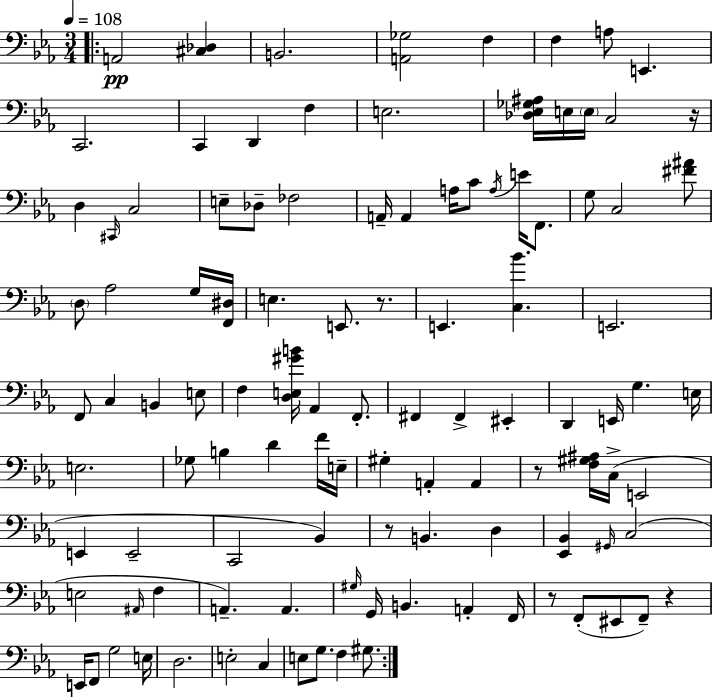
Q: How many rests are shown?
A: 6